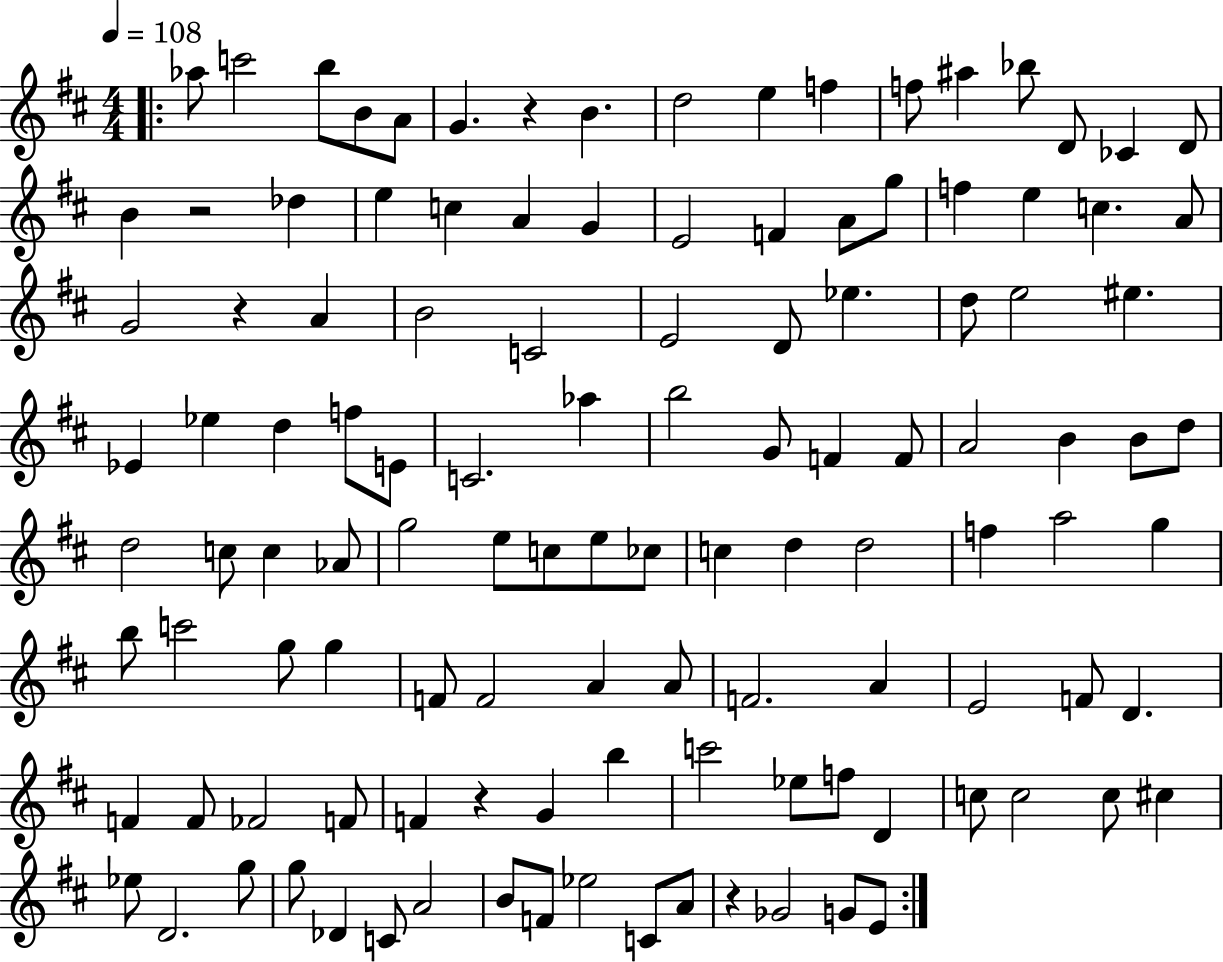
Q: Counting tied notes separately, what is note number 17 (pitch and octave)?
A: B4